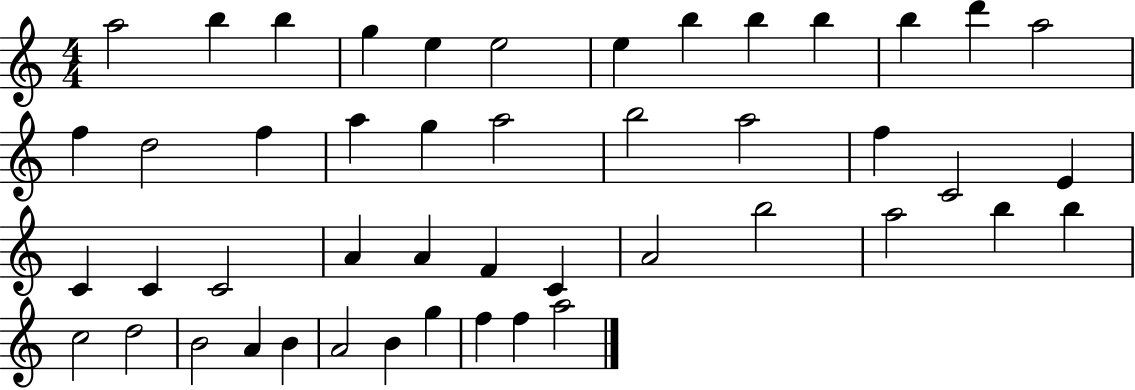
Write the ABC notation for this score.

X:1
T:
M:4/4
L:1/8
K:C
a4 b2 b2 | g2 e2 e4 | e2 b2 b2 b2 | b2 d'2 a4 |
f2 d4 f2 | a2 g2 a4 | b4 a4 | f2 C4 E2 |
C2 C2 C4 | A2 A2 F2 C2 | A4 b4 | a4 b2 b2 |
c4 d4 | B4 A2 B2 | A4 B2 g2 | f2 f2 a4 |]